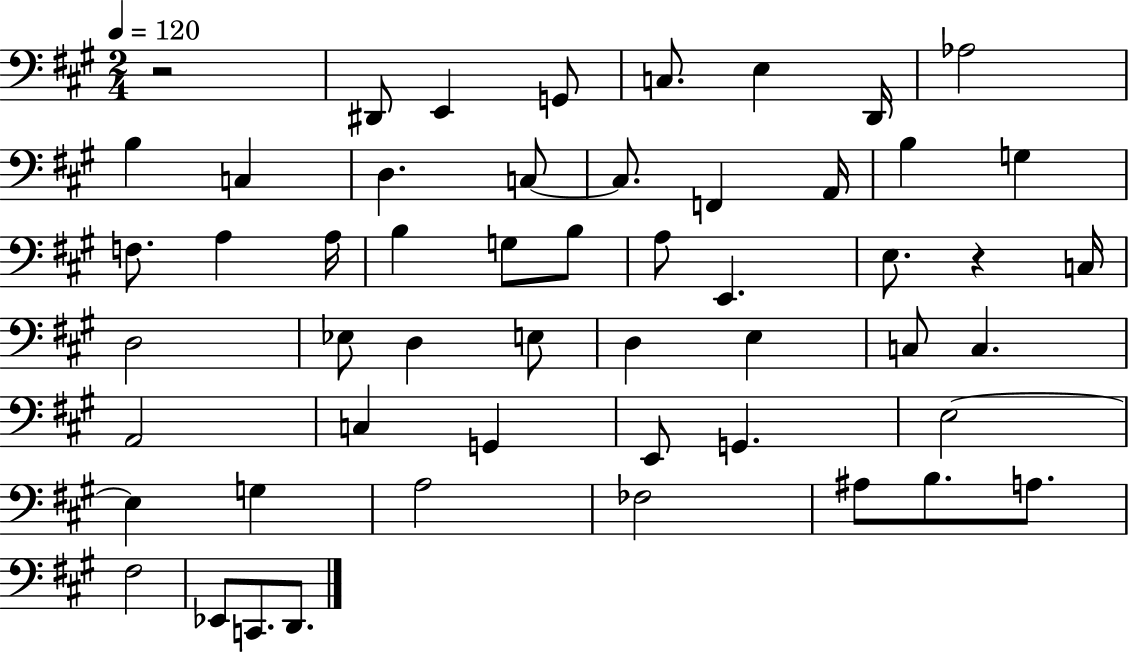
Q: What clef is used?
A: bass